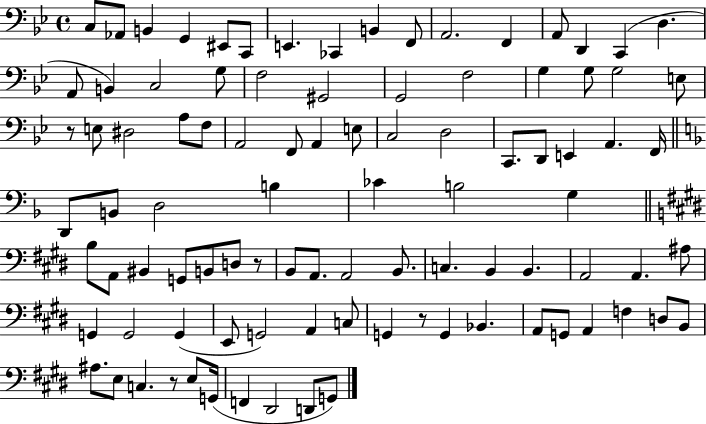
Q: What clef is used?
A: bass